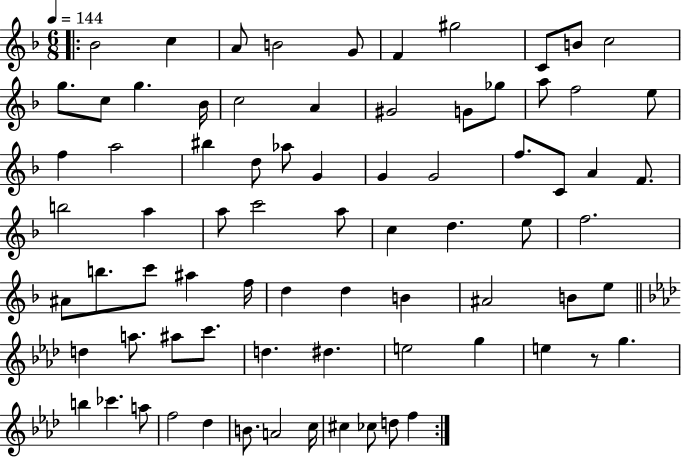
{
  \clef treble
  \numericTimeSignature
  \time 6/8
  \key f \major
  \tempo 4 = 144
  \repeat volta 2 { \bar ".|:" bes'2 c''4 | a'8 b'2 g'8 | f'4 gis''2 | c'8 b'8 c''2 | \break g''8. c''8 g''4. bes'16 | c''2 a'4 | gis'2 g'8 ges''8 | a''8 f''2 e''8 | \break f''4 a''2 | bis''4 d''8 aes''8 g'4 | g'4 g'2 | f''8. c'8 a'4 f'8. | \break b''2 a''4 | a''8 c'''2 a''8 | c''4 d''4. e''8 | f''2. | \break ais'8 b''8. c'''8 ais''4 f''16 | d''4 d''4 b'4 | ais'2 b'8 e''8 | \bar "||" \break \key aes \major d''4 a''8. ais''8 c'''8. | d''4. dis''4. | e''2 g''4 | e''4 r8 g''4. | \break b''4 ces'''4. a''8 | f''2 des''4 | b'8. a'2 c''16 | cis''4 ces''8 d''8 f''4 | \break }
}